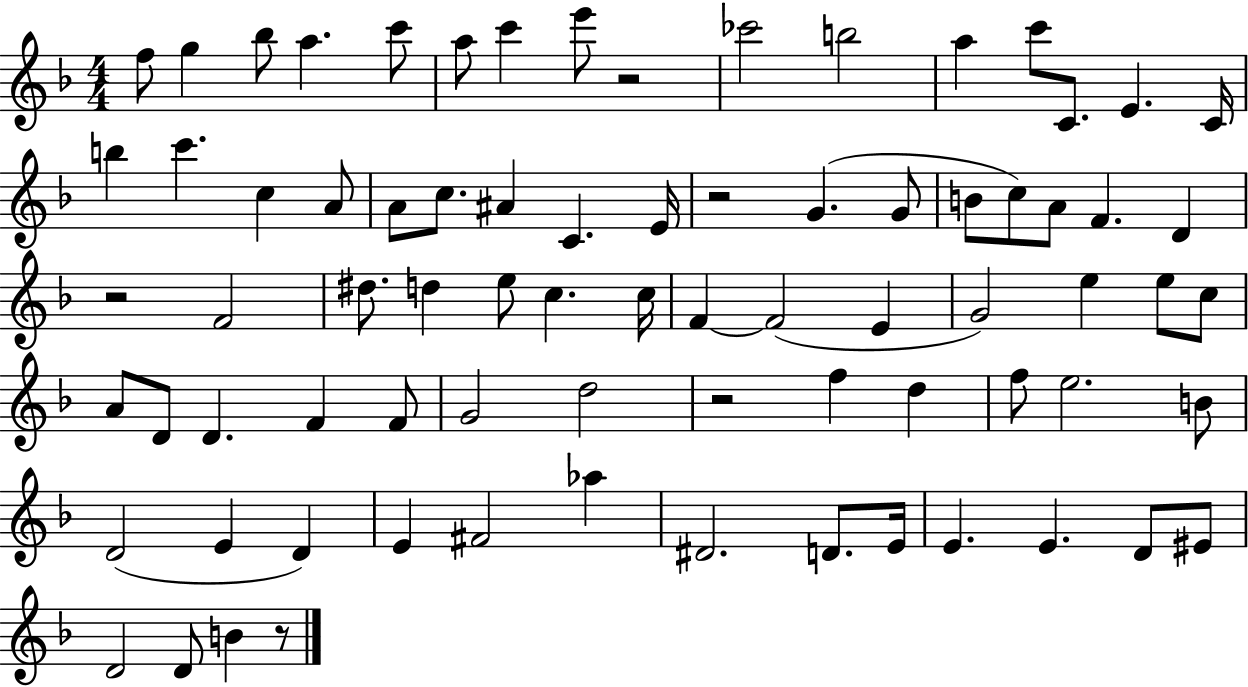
X:1
T:
M:4/4
L:1/8
K:F
f g2 b a3 c' | a c'2 e' z4 | _c'4 =b4 | a2 c' C3/2 E3 C/2 |
=b2 c'3 c2 A | A c3/2 ^A2 C3 E/2 | z4 (G3 G | =B c) A F3 D2 |
z4 F4 | ^d3/2 =d2 e c3 c/2 | F2- (F4 E2 | G4) e2 e c |
A D D3 F2 F | G4 d4 | z4 f2 d2 | f e6 =B |
(D4 E2 D2) | E2 ^F4 _a2 | ^D6 =D3/2 E/2 | E3 E3 D ^E |
D4 D =B2 z |]